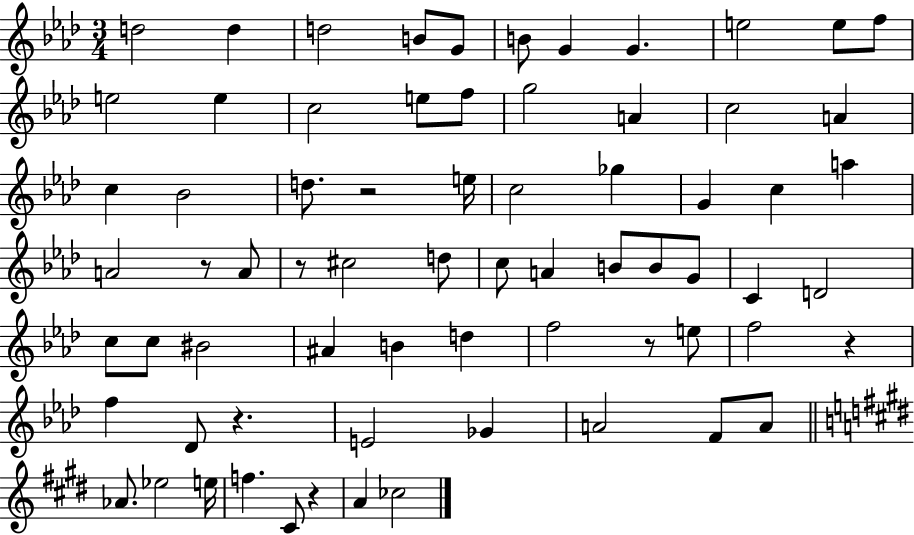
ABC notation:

X:1
T:
M:3/4
L:1/8
K:Ab
=d4 =d2 | =d4 =B G | =B G2 G3 | =e4 =e f |
=e4 =e2 | c4 =e f | g4 =A2 | c4 =A2 |
c2 B4 | =d3/2 z4 =e/2 | c4 _g2 | G2 c2 =a2 |
=A4 z =A | z ^c4 =d | c =A2 =B =B G | C2 =D4 |
c c ^B4 | ^A2 =B2 =d2 | f4 z =e | f4 z2 |
f2 D z3 | =E4 _G2 | =A4 F =A ||
K:E
_A3/2 _e4 =e/2 | =f3 C z2 | A2 _c4 |]